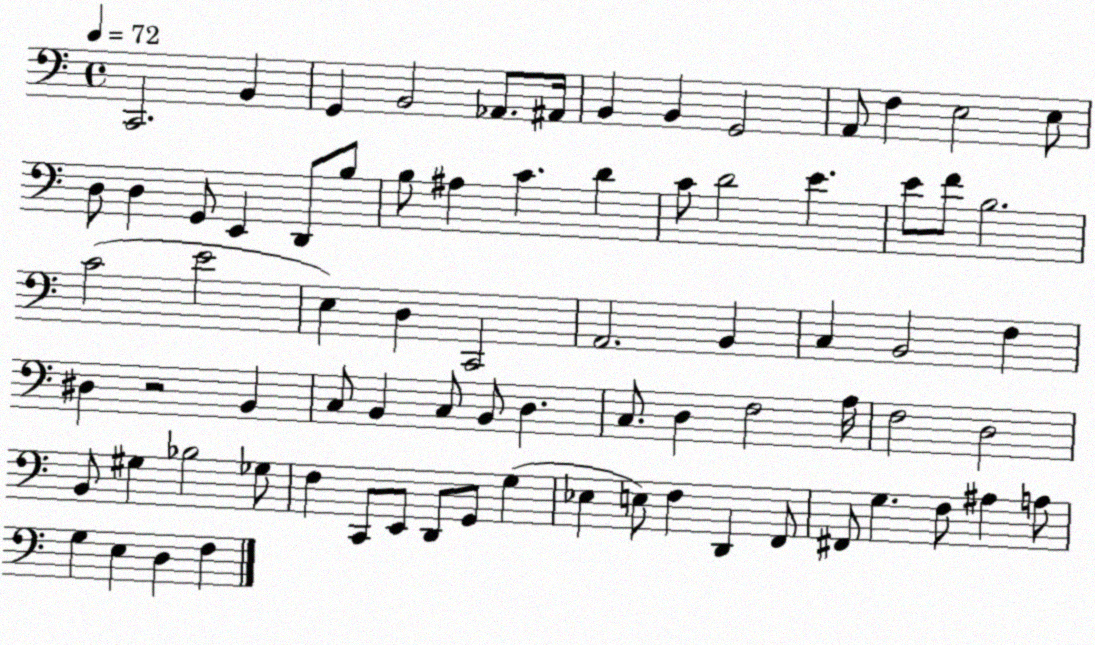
X:1
T:
M:C
L:1/8
Q:1/4=72
K:C clef=bass
C,,6 B,,2 | G,,2 B,,4 _A,,3/2 ^A,,/2 | B,,2 B,,2 G,,4 | A,, F,2 E,4 E, |
D, D,2 G,, E,,2 D,, B, | B, ^A,2 C3 D2 | C D4 E3 | E F B,6 |
(C4 E4 | E,2) D,2 C,,4 | A,,6 B,,2 | C,2 B,,4 F,2 |
^D,2 z4 B,,2 | C, B,,2 C, B,, D,3 | C,3/2 D,2 F,4 A,/2 | F,4 D,4 |
B,, ^G,2 _B,4 _G, | F,2 C,, E,, D,, G,, (G,2 | _E,2 =E,) F,2 D,,2 F,, | ^F,, G,3 =F, ^A,2 =A, |
G,2 E,2 D,2 F,2 |]